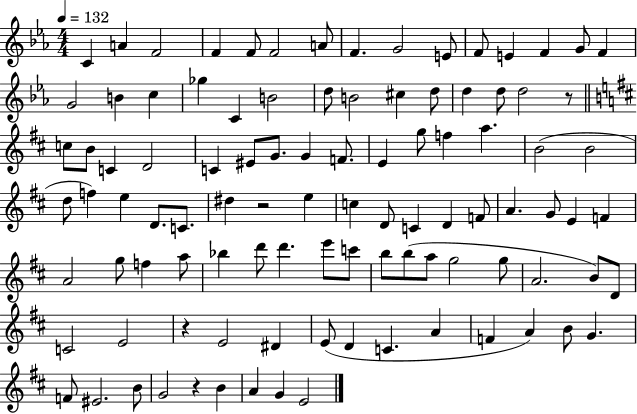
C4/q A4/q F4/h F4/q F4/e F4/h A4/e F4/q. G4/h E4/e F4/e E4/q F4/q G4/e F4/q G4/h B4/q C5/q Gb5/q C4/q B4/h D5/e B4/h C#5/q D5/e D5/q D5/e D5/h R/e C5/e B4/e C4/q D4/h C4/q E#4/e G4/e. G4/q F4/e. E4/q G5/e F5/q A5/q. B4/h B4/h D5/e F5/q E5/q D4/e. C4/e. D#5/q R/h E5/q C5/q D4/e C4/q D4/q F4/e A4/q. G4/e E4/q F4/q A4/h G5/e F5/q A5/e Bb5/q D6/e D6/q. E6/e C6/e B5/e B5/e A5/e G5/h G5/e A4/h. B4/e D4/e C4/h E4/h R/q E4/h D#4/q E4/e D4/q C4/q. A4/q F4/q A4/q B4/e G4/q. F4/e E#4/h. B4/e G4/h R/q B4/q A4/q G4/q E4/h